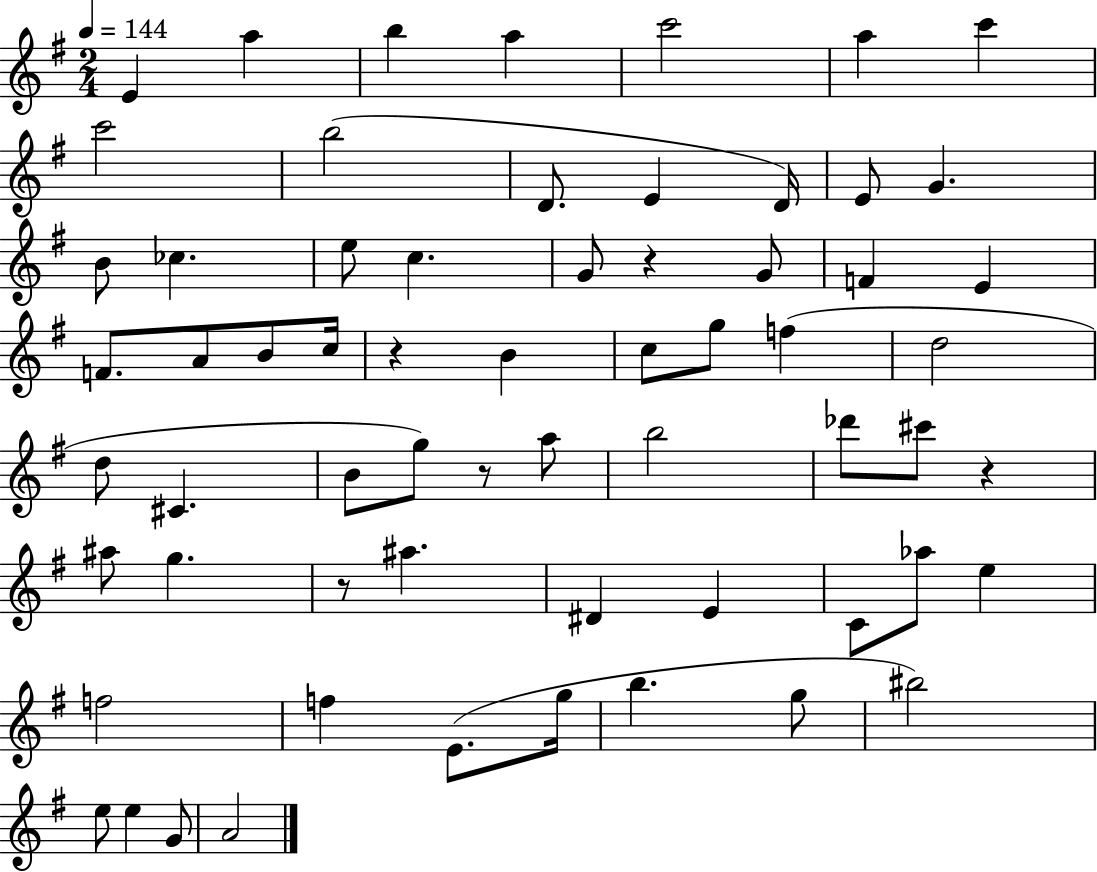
X:1
T:
M:2/4
L:1/8
Q:1/4=144
K:G
E2 a2 | b2 a2 | c'4 | a2 c'2 |
c'4 | (b4 | D3/2 E2 D/2) | E G3 |
B _c3 | e c3 | G z2 G | =F2 E2 |
=F3/2 A B c/2 | z2 B2 | c g (=f2 | d4 |
d ^C3 | B g) z a | b4 | _d' ^c' z2 |
^a g3 | z ^a3 | ^D2 E2 | C _a e2 |
=f4 | =f2 (E3/2 g/2 | b3 g | ^b4) |
e e2 G | A4 |]